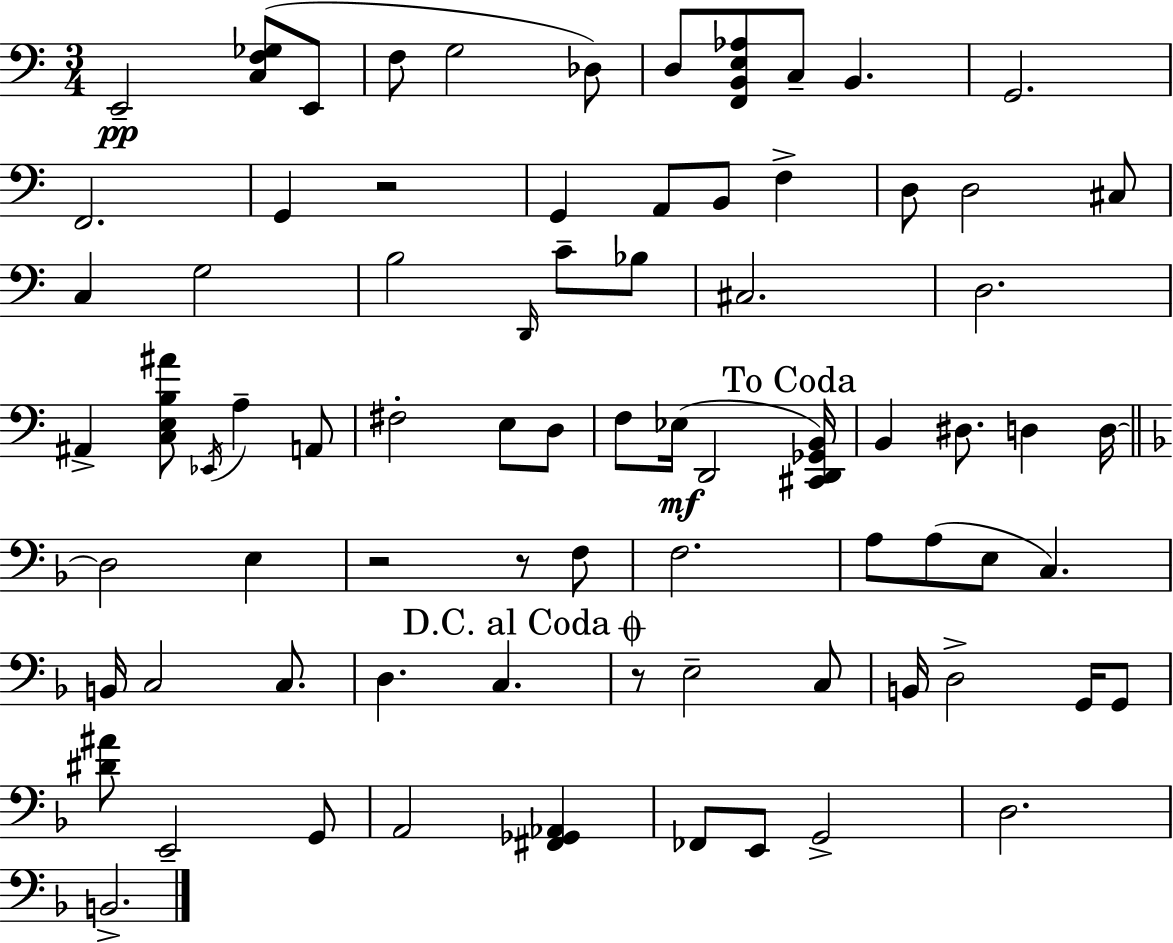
{
  \clef bass
  \numericTimeSignature
  \time 3/4
  \key c \major
  e,2--\pp <c f ges>8( e,8 | f8 g2 des8) | d8 <f, b, e aes>8 c8-- b,4. | g,2. | \break f,2. | g,4 r2 | g,4 a,8 b,8 f4-> | d8 d2 cis8 | \break c4 g2 | b2 \grace { d,16 } c'8-- bes8 | cis2. | d2. | \break ais,4-> <c e b ais'>8 \acciaccatura { ees,16 } a4-- a,8 | fis2-. e8 d8 | f8 ees16(\mf d,2 <cis, d, ges, b,>16) | \once \override Score.RehearsalMark.break-visibility = #begin-of-line-invisible \once \override Score.RehearsalMark.self-alignment-X = #RIGHT \mark "To Coda" b,4 dis8. d4 d16~ | \break \bar "||" \break \key d \minor d2 e4 | r2 r8 f8 | f2. | a8 a8( e8 c4.) | \break b,16 c2 c8. | d4. c4. | \once \override Score.RehearsalMark.break-visibility = #begin-of-line-invisible \once \override Score.RehearsalMark.self-alignment-X = #RIGHT \mark "D.C. al Coda" <>^\markup { \musicglyph "scripts.coda" } r8 e2-- c8 | b,16 d2-> g,16 g,8 | \break <dis' ais'>8 e,2-- g,8 | a,2 <fis, ges, aes,>4 | fes,8 e,8 g,2-> | d2. | \break b,2.-> | \bar "|."
}